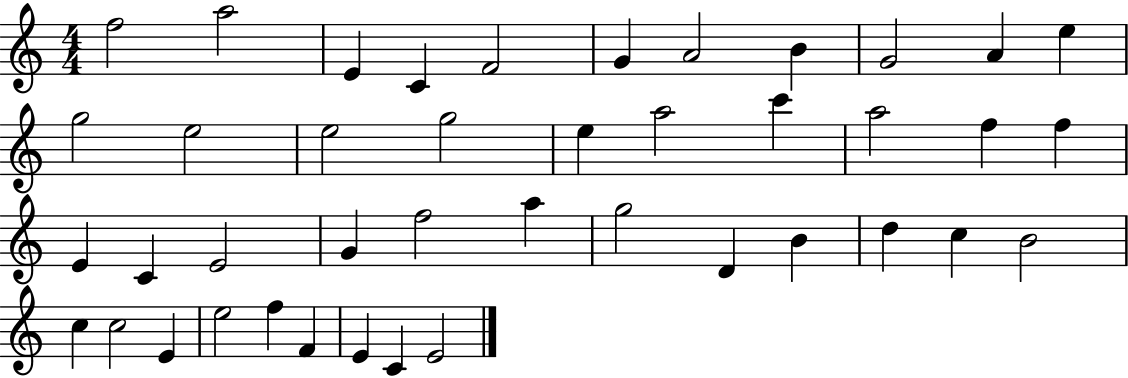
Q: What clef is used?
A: treble